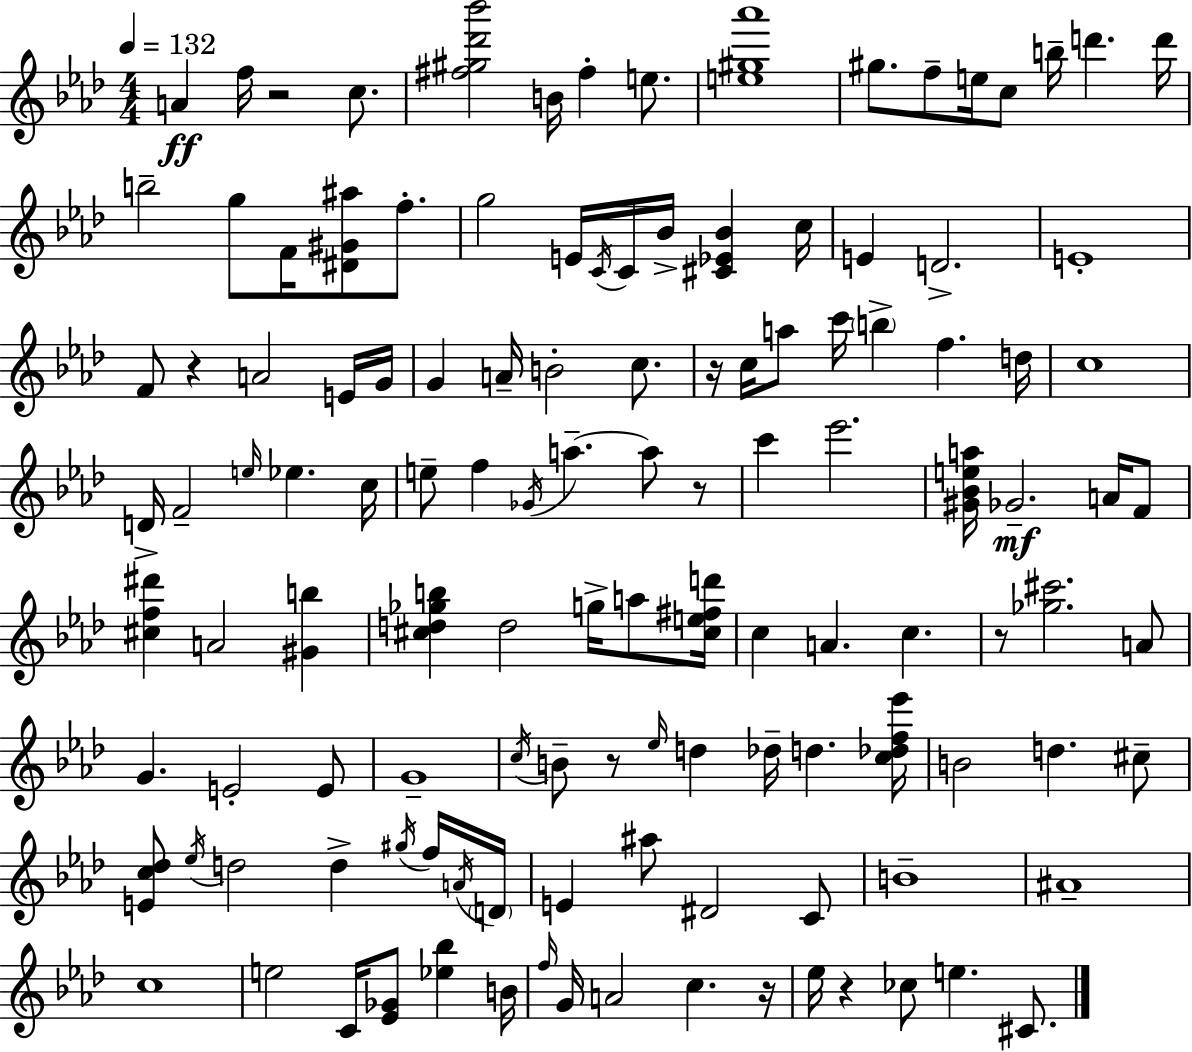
{
  \clef treble
  \numericTimeSignature
  \time 4/4
  \key aes \major
  \tempo 4 = 132
  a'4\ff f''16 r2 c''8. | <fis'' gis'' des''' bes'''>2 b'16 fis''4-. e''8. | <e'' gis'' aes'''>1 | gis''8. f''8-- e''16 c''8 b''16-- d'''4. d'''16 | \break b''2-- g''8 f'16 <dis' gis' ais''>8 f''8.-. | g''2 e'16 \acciaccatura { c'16 } c'16 bes'16-> <cis' ees' bes'>4 c''16 | e'4 d'2.-> | e'1-. | \break f'8 r4 a'2 e'16 g'16 | g'4 a'16-- b'2-. c''8. | r16 c''16 a''8 c'''16 \parenthesize b''4-> f''4. d''16 | c''1 | \break d'16-> f'2-- \grace { e''16 } ees''4. c''16 | e''8-- f''4 \acciaccatura { ges'16 } a''4.--~ a''8 r8 | c'''4 ees'''2. | <gis' bes' e'' a''>16 ges'2.--\mf a'16 f'8 | \break <cis'' f'' dis'''>4 a'2 <gis' b''>4 | <cis'' d'' ges'' b''>4 d''2 g''16-> a''8 <cis'' e'' fis'' d'''>16 | c''4 a'4. c''4. | r8 <ges'' cis'''>2. a'8 | \break g'4. e'2-. e'8 | g'1-- | \acciaccatura { c''16 } b'8-- r8 \grace { ees''16 } d''4 des''16-- d''4. <c'' des'' f'' ees'''>16 | b'2 d''4. cis''8-- | \break <e' c'' des''>8 \acciaccatura { ees''16 } d''2 d''4-> \acciaccatura { gis''16 } f''16 \acciaccatura { a'16 } \parenthesize d'16 | e'4 ais''8 dis'2 c'8 | b'1-- | ais'1-- | \break c''1 | e''2 c'16 <ees' ges'>8 <ees'' bes''>4 b'16 | \grace { f''16 } g'16 a'2 c''4. r16 | ees''16 r4 ces''8 e''4. cis'8. | \break \bar "|."
}